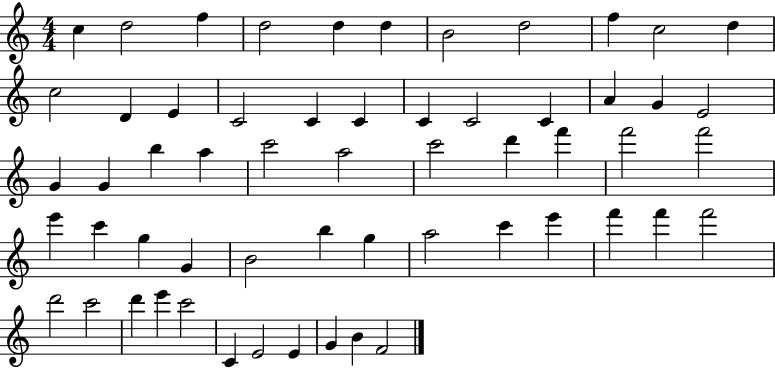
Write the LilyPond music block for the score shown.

{
  \clef treble
  \numericTimeSignature
  \time 4/4
  \key c \major
  c''4 d''2 f''4 | d''2 d''4 d''4 | b'2 d''2 | f''4 c''2 d''4 | \break c''2 d'4 e'4 | c'2 c'4 c'4 | c'4 c'2 c'4 | a'4 g'4 e'2 | \break g'4 g'4 b''4 a''4 | c'''2 a''2 | c'''2 d'''4 f'''4 | f'''2 f'''2 | \break e'''4 c'''4 g''4 g'4 | b'2 b''4 g''4 | a''2 c'''4 e'''4 | f'''4 f'''4 f'''2 | \break d'''2 c'''2 | d'''4 e'''4 c'''2 | c'4 e'2 e'4 | g'4 b'4 f'2 | \break \bar "|."
}